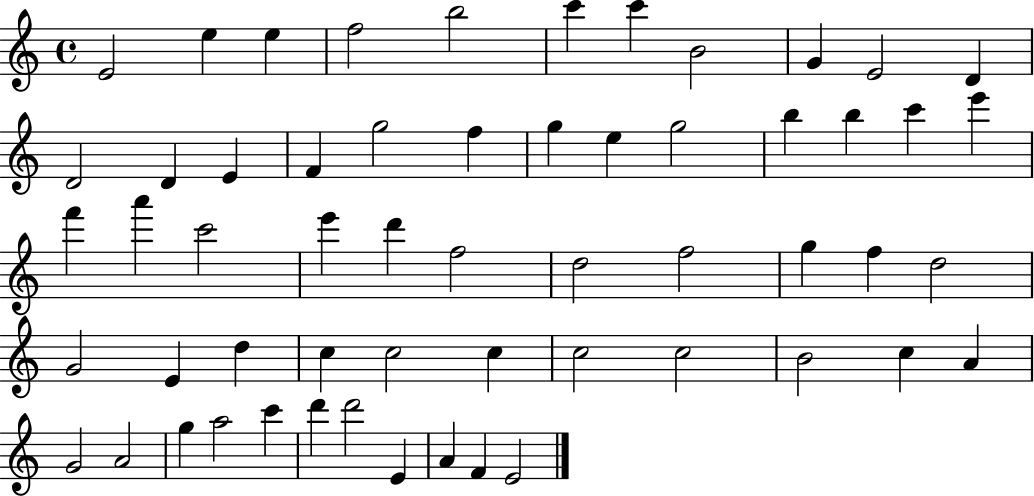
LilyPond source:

{
  \clef treble
  \time 4/4
  \defaultTimeSignature
  \key c \major
  e'2 e''4 e''4 | f''2 b''2 | c'''4 c'''4 b'2 | g'4 e'2 d'4 | \break d'2 d'4 e'4 | f'4 g''2 f''4 | g''4 e''4 g''2 | b''4 b''4 c'''4 e'''4 | \break f'''4 a'''4 c'''2 | e'''4 d'''4 f''2 | d''2 f''2 | g''4 f''4 d''2 | \break g'2 e'4 d''4 | c''4 c''2 c''4 | c''2 c''2 | b'2 c''4 a'4 | \break g'2 a'2 | g''4 a''2 c'''4 | d'''4 d'''2 e'4 | a'4 f'4 e'2 | \break \bar "|."
}